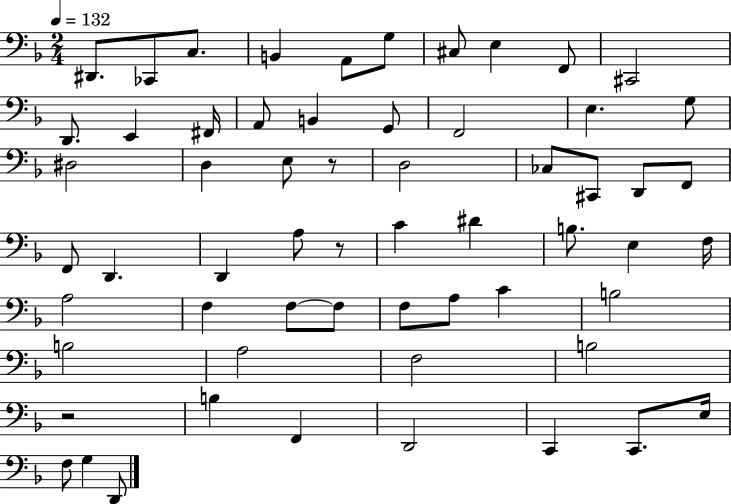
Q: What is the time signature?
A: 2/4